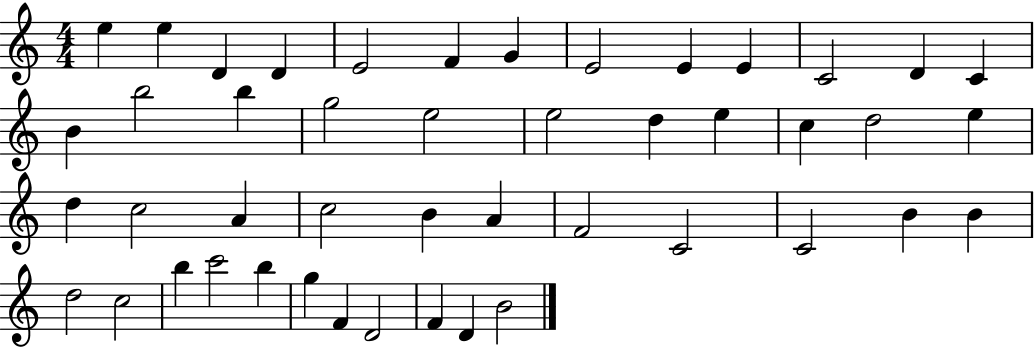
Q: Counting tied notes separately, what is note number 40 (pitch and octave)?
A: B5